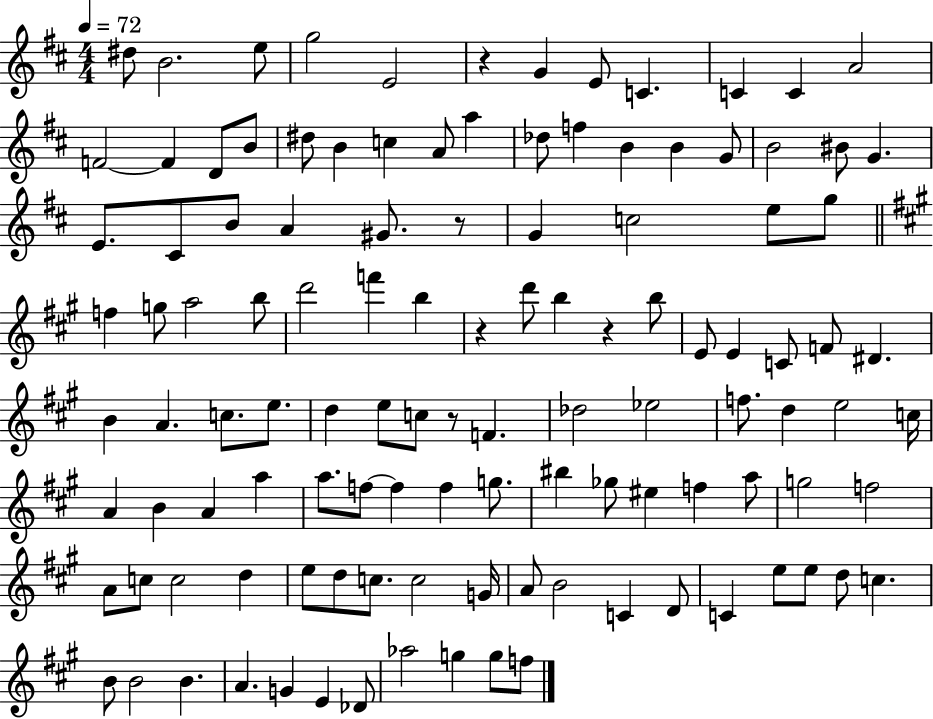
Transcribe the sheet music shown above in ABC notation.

X:1
T:
M:4/4
L:1/8
Q:1/4=72
K:D
^d B6 e | g4 E4 | z2 G2 E =C3 | =C2 =C2 A4 |
=F4- =F2 D B | ^d B2 =c2 A a2 | _d =f2 B2 B2 G | B4 ^B G3 |
E3/2 C B A2 ^G3/2 z | G2 =c4 e g ||
K:A
=f2 =g a4 b | d'4 =f'2 b2 | z2 d' b2 z2 b | E E2 =C =F ^D3 |
B2 A3 =c3/2 e3/2 | d2 e =c z =F3 | _d4 _e4 | =f3/2 d2 e4 =c/2 |
A2 B2 A2 a2 | a3/2 =f- =f2 =f2 =g3/2 | ^b2 _g ^e2 =f2 a | =g4 =f4 |
A =c =c4 d2 | e d =c3/2 =c4 =G/2 | A B4 =C2 D | =C2 e e d =c3 |
B B4 B3 | A3 =G2 E2 _D | _a4 =g2 =g =f |]